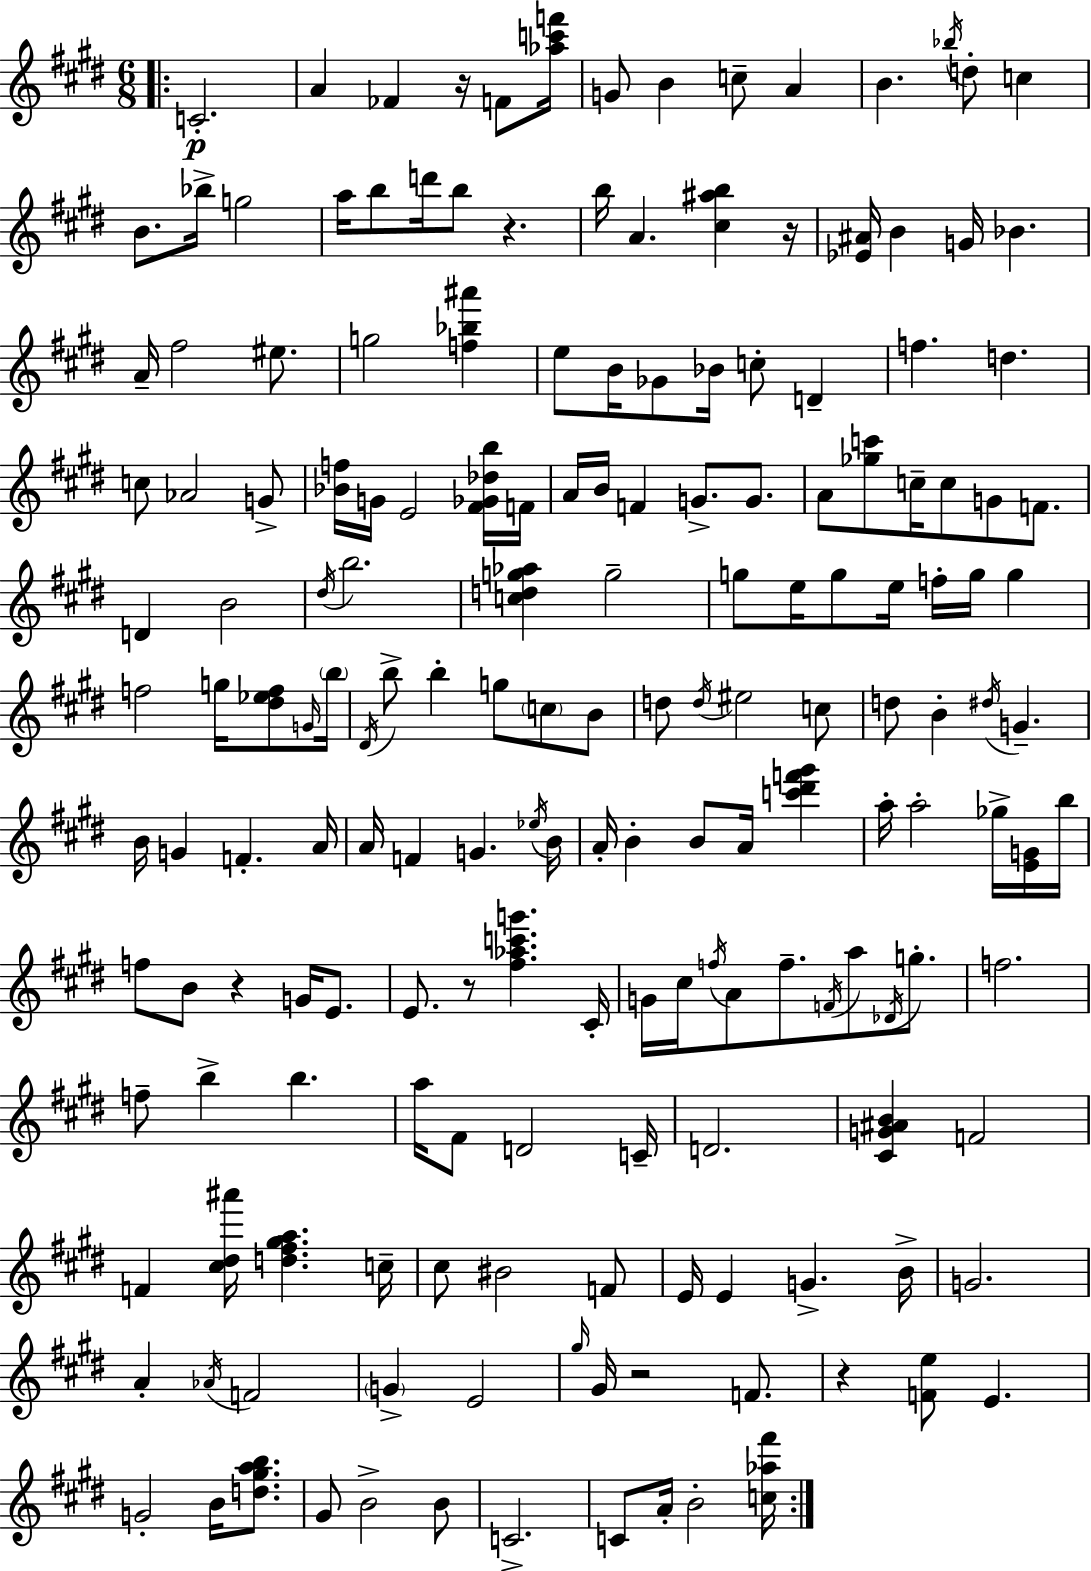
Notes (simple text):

C4/h. A4/q Fb4/q R/s F4/e [Ab5,C6,F6]/s G4/e B4/q C5/e A4/q B4/q. {Bb5/s} D5/e C5/q B4/e. Bb5/s G5/h A5/s B5/e D6/s B5/e R/q. B5/s A4/q. [C#5,A#5,B5]/q R/s [Eb4,A#4]/s B4/q G4/s Bb4/q. A4/s F#5/h E#5/e. G5/h [F5,Bb5,A#6]/q E5/e B4/s Gb4/e Bb4/s C5/e D4/q F5/q. D5/q. C5/e Ab4/h G4/e [Bb4,F5]/s G4/s E4/h [F#4,Gb4,Db5,B5]/s F4/s A4/s B4/s F4/q G4/e. G4/e. A4/e [Gb5,C6]/e C5/s C5/e G4/e F4/e. D4/q B4/h {D#5/s} B5/h. [C5,D5,G5,Ab5]/q G5/h G5/e E5/s G5/e E5/s F5/s G5/s G5/q F5/h G5/s [D#5,Eb5,F5]/e {G4/s} B5/s {D#4/s} B5/e B5/q G5/e C5/e B4/e D5/e {D5/s} E#5/h C5/e D5/e B4/q {D#5/s} G4/q. B4/s G4/q F4/q. A4/s A4/s F4/q G4/q. {Eb5/s} B4/s A4/s B4/q B4/e A4/s [C6,D#6,F6,G#6]/q A5/s A5/h Gb5/s [E4,G4]/s B5/s F5/e B4/e R/q G4/s E4/e. E4/e. R/e [F#5,Ab5,C6,G6]/q. C#4/s G4/s C#5/s {F5/s} A4/e F5/e. {F4/s} A5/e {Db4/s} G5/e. F5/h. F5/e B5/q B5/q. A5/s F#4/e D4/h C4/s D4/h. [C#4,G4,A#4,B4]/q F4/h F4/q [C#5,D#5,A#6]/s [D5,F#5,G#5,A5]/q. C5/s C#5/e B#4/h F4/e E4/s E4/q G4/q. B4/s G4/h. A4/q {Ab4/s} F4/h G4/q E4/h {G#5/s} G#4/s R/h F4/e. R/q [F4,E5]/e E4/q. G4/h B4/s [D5,G#5,A5,B5]/e. G#4/e B4/h B4/e C4/h. C4/e A4/s B4/h [C5,Ab5,F#6]/s